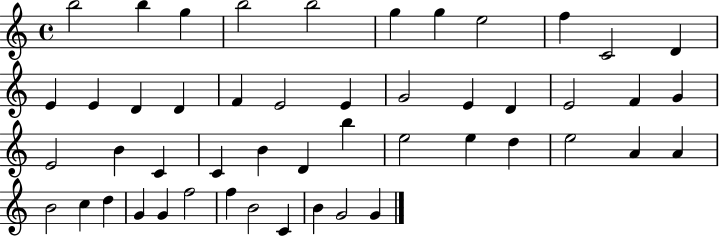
B5/h B5/q G5/q B5/h B5/h G5/q G5/q E5/h F5/q C4/h D4/q E4/q E4/q D4/q D4/q F4/q E4/h E4/q G4/h E4/q D4/q E4/h F4/q G4/q E4/h B4/q C4/q C4/q B4/q D4/q B5/q E5/h E5/q D5/q E5/h A4/q A4/q B4/h C5/q D5/q G4/q G4/q F5/h F5/q B4/h C4/q B4/q G4/h G4/q